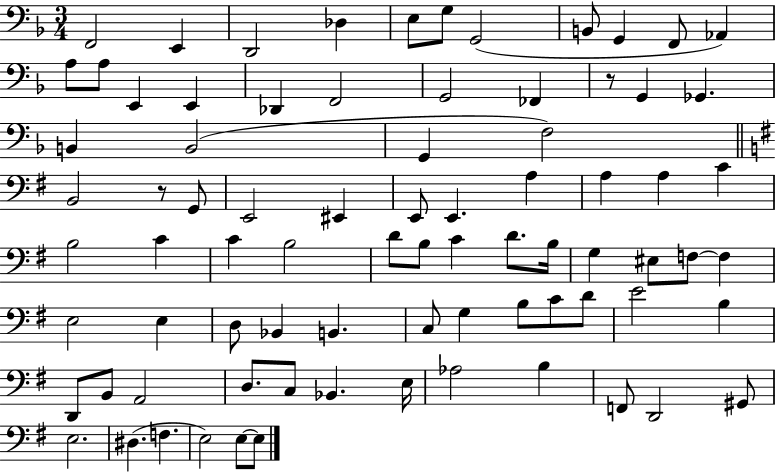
{
  \clef bass
  \numericTimeSignature
  \time 3/4
  \key f \major
  f,2 e,4 | d,2 des4 | e8 g8 g,2( | b,8 g,4 f,8 aes,4) | \break a8 a8 e,4 e,4 | des,4 f,2 | g,2 fes,4 | r8 g,4 ges,4. | \break b,4 b,2( | g,4 f2) | \bar "||" \break \key e \minor b,2 r8 g,8 | e,2 eis,4 | e,8 e,4. a4 | a4 a4 c'4 | \break b2 c'4 | c'4 b2 | d'8 b8 c'4 d'8. b16 | g4 eis8 f8~ f4 | \break e2 e4 | d8 bes,4 b,4. | c8 g4 b8 c'8 d'8 | e'2 b4 | \break d,8 b,8 a,2 | d8. c8 bes,4. e16 | aes2 b4 | f,8 d,2 gis,8 | \break e2. | dis4.( f4. | e2) e8~ e8 | \bar "|."
}